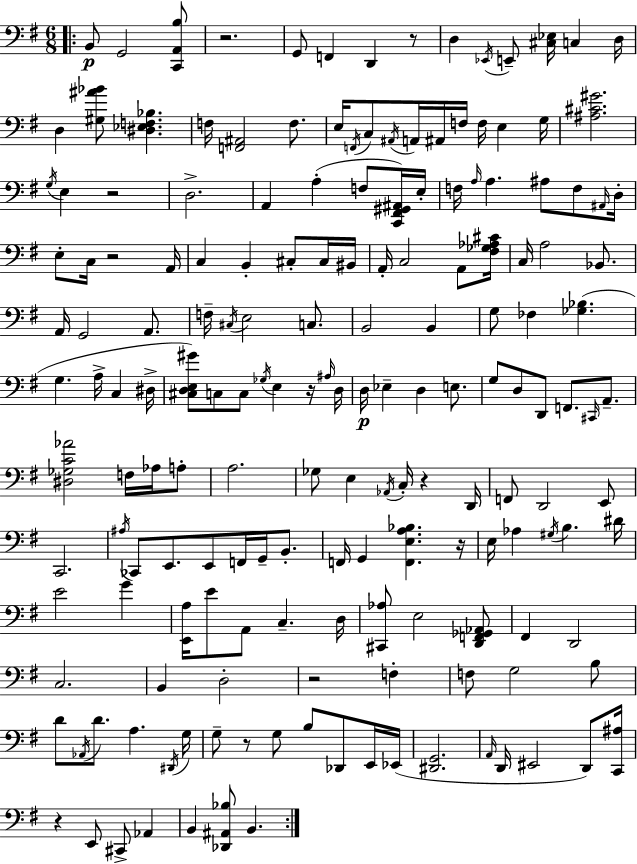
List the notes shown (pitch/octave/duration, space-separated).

B2/e G2/h [C2,A2,B3]/e R/h. G2/e F2/q D2/q R/e D3/q {Eb2/s} E2/e [C#3,Eb3]/s C3/q D3/s D3/q [G#3,A#4,Bb4]/e [D#3,Eb3,F3,Bb3]/q. F3/s [F2,A#2]/h F3/e. E3/s {F2/s} C3/e {A#2/s} A2/s A#2/s F3/s F3/s E3/q G3/s [A#3,C#4,G#4]/h. {G3/s} E3/q R/h D3/h. A2/q A3/q F3/e [C2,F#2,G#2,A#2]/s E3/s F3/s {A3/s} A3/q. A#3/e F3/e {A#2/s} D3/s E3/e C3/s R/h A2/s C3/q B2/q C#3/e C#3/s B#2/s A2/s C3/h A2/e [F#3,Gb3,Ab3,C#4]/s C3/s A3/h Bb2/e. A2/s G2/h A2/e. F3/s {C#3/s} E3/h C3/e. B2/h B2/q G3/e Fb3/q [Gb3,Bb3]/q. G3/q. A3/s C3/q D#3/s [C#3,D3,E3,G#4]/e C3/e C3/e {Gb3/s} E3/q R/s {A#3/s} D3/s D3/s Eb3/q D3/q E3/e. G3/e D3/e D2/e F2/e. {C#2/s} A2/e. [D#3,Gb3,C4,Ab4]/h F3/s Ab3/s A3/e A3/h. Gb3/e E3/q {Ab2/s} C3/s R/q D2/s F2/e D2/h E2/e C2/h. {A#3/s} Cb2/e E2/e. E2/e F2/s G2/s B2/e. F2/s G2/q [F2,E3,A3,Bb3]/q. R/s E3/s Ab3/q {G#3/s} B3/q. D#4/s E4/h G4/q [E2,A3]/s E4/e A2/e C3/q. D3/s [C#2,Ab3]/e E3/h [D2,F2,Gb2,Ab2]/e F#2/q D2/h C3/h. B2/q D3/h R/h F3/q F3/e G3/h B3/e D4/e {Ab2/s} D4/e. A3/q. {D#2/s} G3/s G3/e R/e G3/e B3/e Db2/e E2/s Eb2/s [D#2,G2]/h. {A2/s} D2/s E#2/h D2/e [C2,A#3]/s R/q E2/e C#2/e Ab2/q B2/q [Db2,A#2,Bb3]/e B2/q.